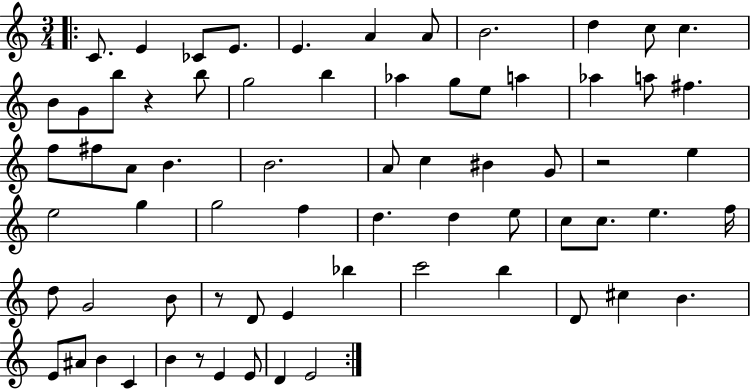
X:1
T:
M:3/4
L:1/8
K:C
|: C3/2 E2 _C E3/2 | E3 A2 A | B6 | d2 c c3 |
B G b z2 b | g4 b2 | _a2 g e =a2 | _a2 =a ^f3 |
f ^f A B3 | B6 | A c2 ^B2 G | z4 e2 |
e4 g2 | g4 f2 | d3 d2 e | c c3/2 e3 f/2 |
d G4 B | z D E2 _b2 | c'4 b2 | D ^c2 B3 |
E ^A B2 C2 | B2 z E2 E | D2 E4 :|